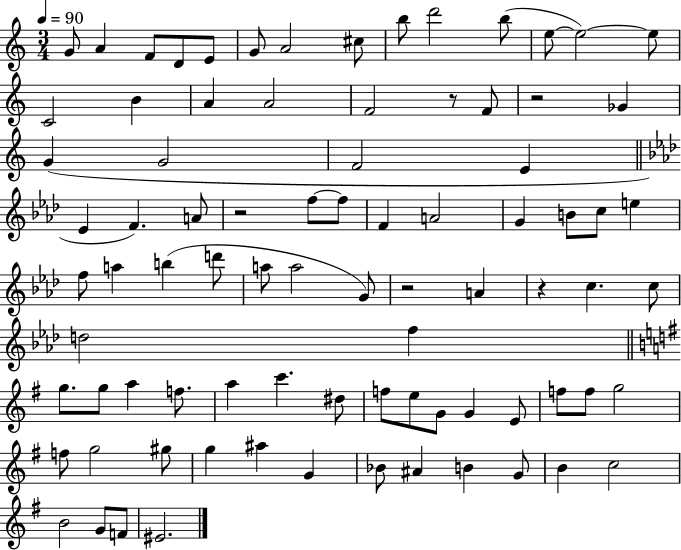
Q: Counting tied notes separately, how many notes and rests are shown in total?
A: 84